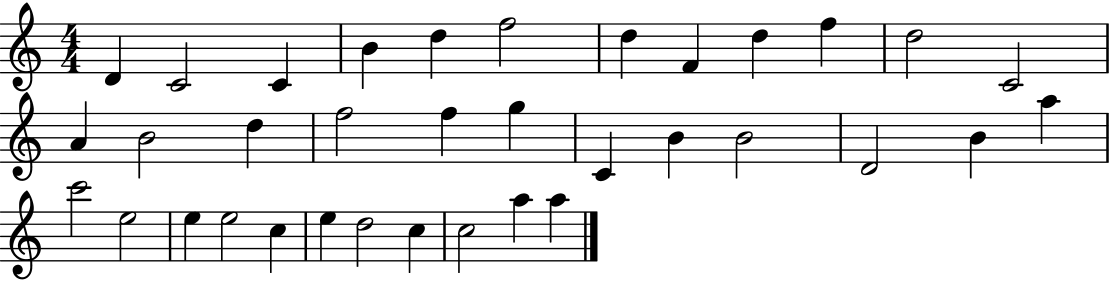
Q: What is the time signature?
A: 4/4